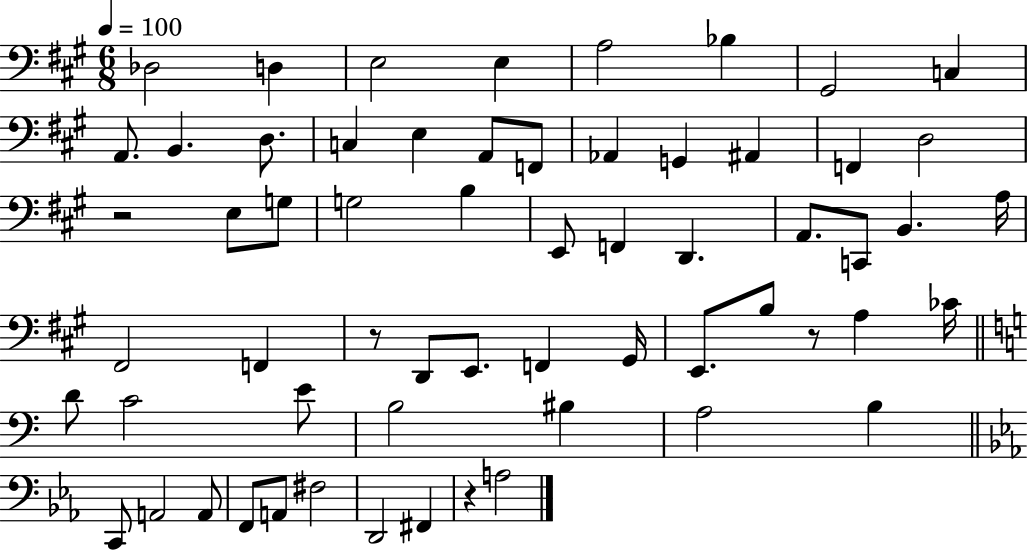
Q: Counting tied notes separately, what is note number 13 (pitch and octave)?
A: E3